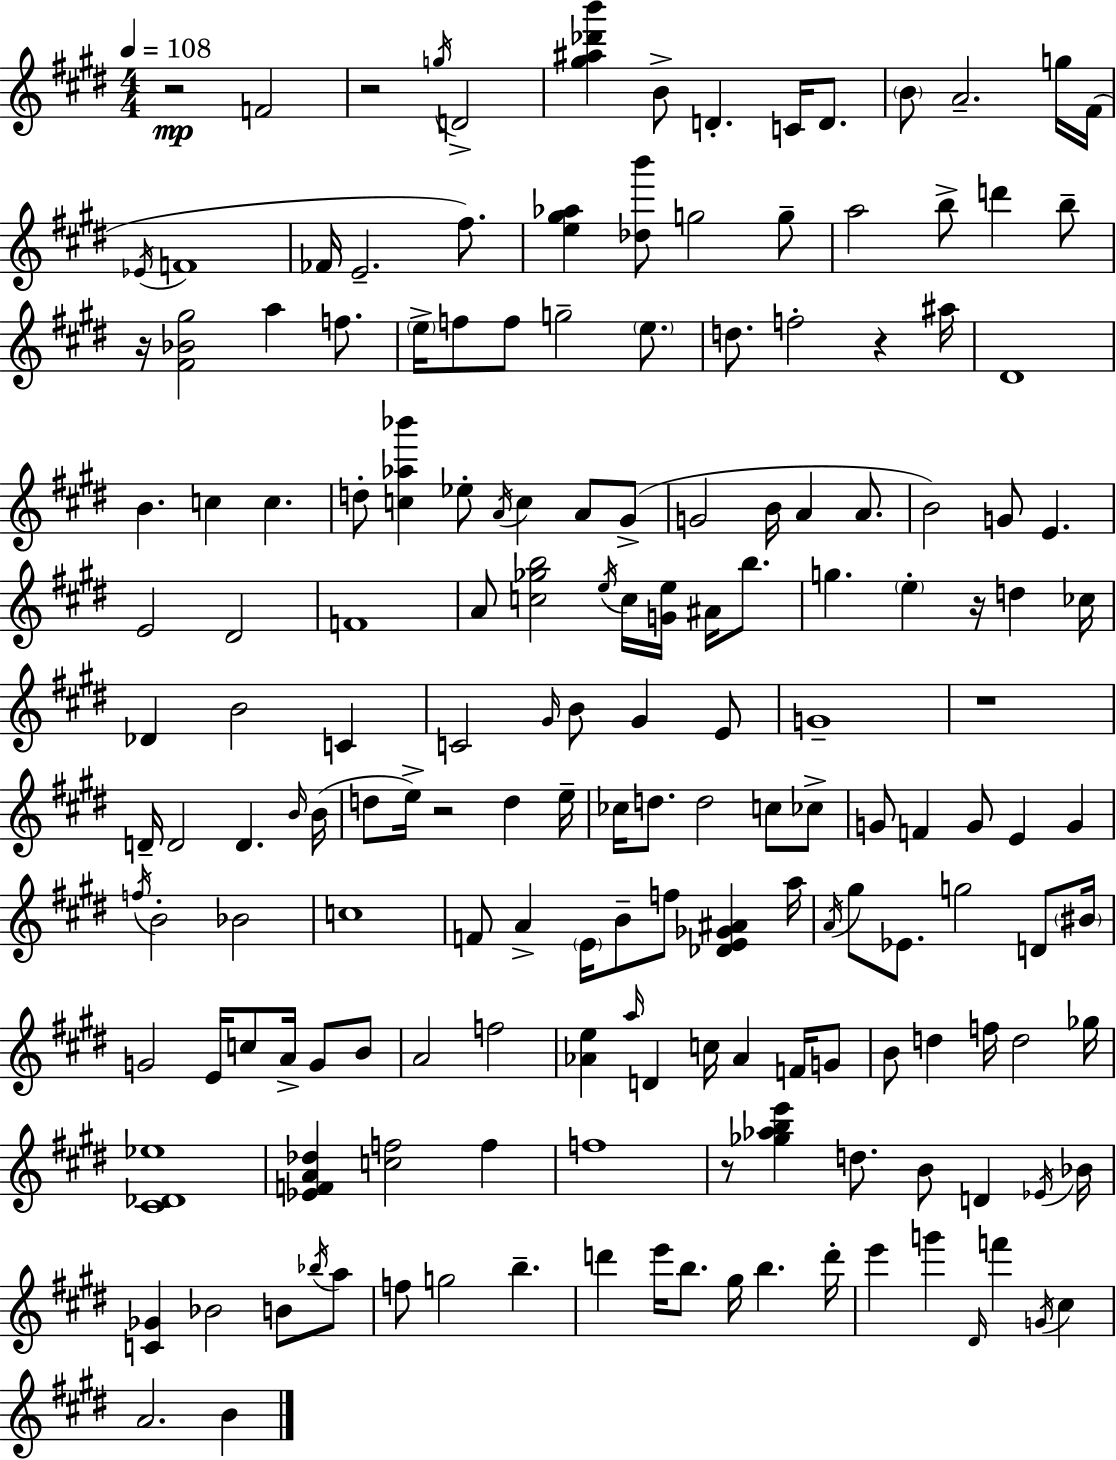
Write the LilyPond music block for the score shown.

{
  \clef treble
  \numericTimeSignature
  \time 4/4
  \key e \major
  \tempo 4 = 108
  r2\mp f'2 | r2 \acciaccatura { g''16 } d'2-> | <gis'' ais'' des''' b'''>4 b'8-> d'4.-. c'16 d'8. | \parenthesize b'8 a'2.-- g''16 fis'16( | \break \acciaccatura { ees'16 } f'1 | fes'16 e'2.-- fis''8.) | <e'' gis'' aes''>4 <des'' b'''>8 g''2 g''8-- | a''2 b''8-> d'''4 b''8-- | \break r16 <fis' bes' gis''>2 a''4 f''8. | \parenthesize e''16-> f''8 f''8 g''2-- \parenthesize e''8. | d''8. f''2-. r4 ais''16 | dis'1 | \break b'4. c''4 c''4. | d''8-. <c'' aes'' bes'''>4 ees''8-. \acciaccatura { a'16 } c''4 a'8 gis'8->( | g'2 b'16 a'4 a'8. | b'2) g'8 e'4. | \break e'2 dis'2 | f'1 | a'8 <c'' ges'' b''>2 \acciaccatura { e''16 } c''16 <g' e''>16 ais'16 b''8. | g''4. \parenthesize e''4-. r16 d''4 ces''16 | \break des'4 b'2 c'4 | c'2 \grace { gis'16 } b'8 gis'4 e'8 | g'1-- | r1 | \break d'16-- d'2 d'4. \grace { b'16 }( b'16 | d''8 e''16->) r2 d''4 e''16-- | ces''16 d''8. d''2 c''8 ces''8-> | g'8 f'4 g'8 e'4 g'4 | \break \acciaccatura { f''16 } b'2-. bes'2 | c''1 | f'8 a'4-> \parenthesize e'16 b'8-- f''8 <des' e' ges' ais'>4 a''16 | \acciaccatura { a'16 } gis''8 ees'8. g''2 d'8 \parenthesize bis'16 | \break g'2 e'16 c''8 a'16-> g'8 b'8 | a'2 f''2 | <aes' e''>4 \grace { a''16 } d'4 c''16 aes'4 f'16 g'8 | b'8 d''4 f''16 d''2 ges''16 | \break <cis' des' ees''>1 | <ees' f' a' des''>4 <c'' f''>2 f''4 | f''1 | r8 <ges'' aes'' b'' e'''>4 d''8. b'8 d'4 \acciaccatura { ees'16 } bes'16 | \break <c' ges'>4 bes'2 b'8 \acciaccatura { bes''16 } a''8 | f''8 g''2 b''4.-- | d'''4 e'''16 b''8. gis''16 b''4. d'''16-. | e'''4 g'''4 \grace { dis'16 } f'''4 \acciaccatura { g'16 } cis''4 | \break a'2. b'4 | \bar "|."
}